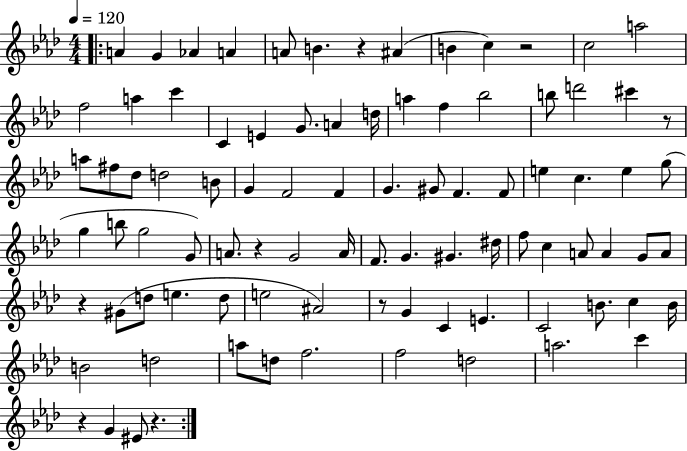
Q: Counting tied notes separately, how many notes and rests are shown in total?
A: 90